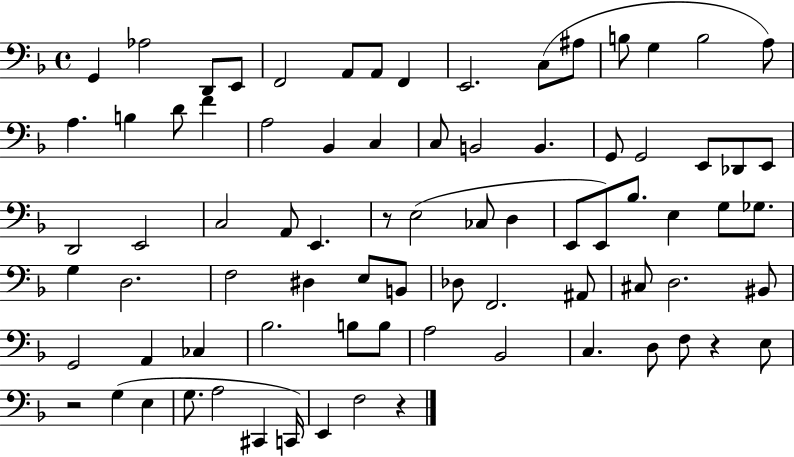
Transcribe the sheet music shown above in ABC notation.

X:1
T:
M:C
L:1/8
K:F clef=bass
G,,2 _A,4 D,, E,, | F,,4 A,, A,, F,,2 | E,,6 (C, ^A, | =B, G,2 =B,4 A,) |
A,3 =B,2 D F2 | A,4 B,,2 C,2 | C, =B,,4 =B,,3 | G,, G,,4 E,, _D,, E,, |
D,,4 E,,4 | C,4 A,, E,,3 | z (E,4 _C, D,2 | E,, E,,) B,3/2 E,2 G, _G,3/2 |
G,2 D,6 | F,4 ^D,2 E, =B,, | _D, F,,6 ^A,, | ^C, D,6 ^B,, |
G,,4 A,,2 _C,2 | B,6 =B, =B, | A,4 B,,4 | C,3 D, F, z2 E, |
z4 (G,2 E,2 | G,3/2 A,4 ^C,,2 =C,,/2) | E,,2 F,4 z2 |]